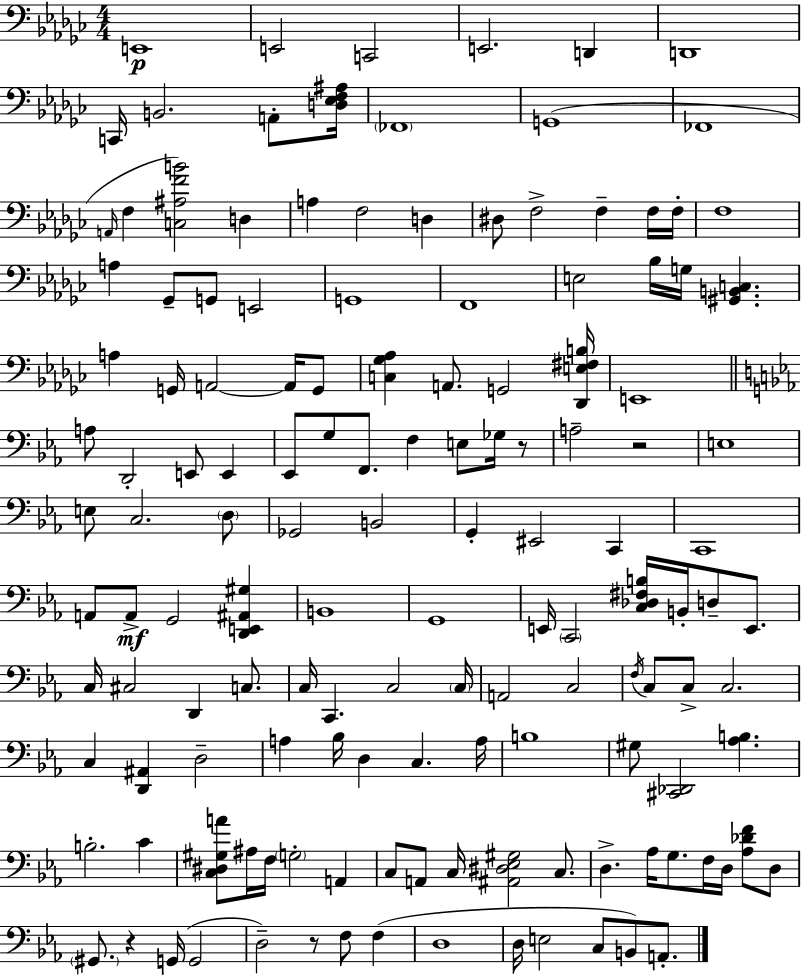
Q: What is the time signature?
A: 4/4